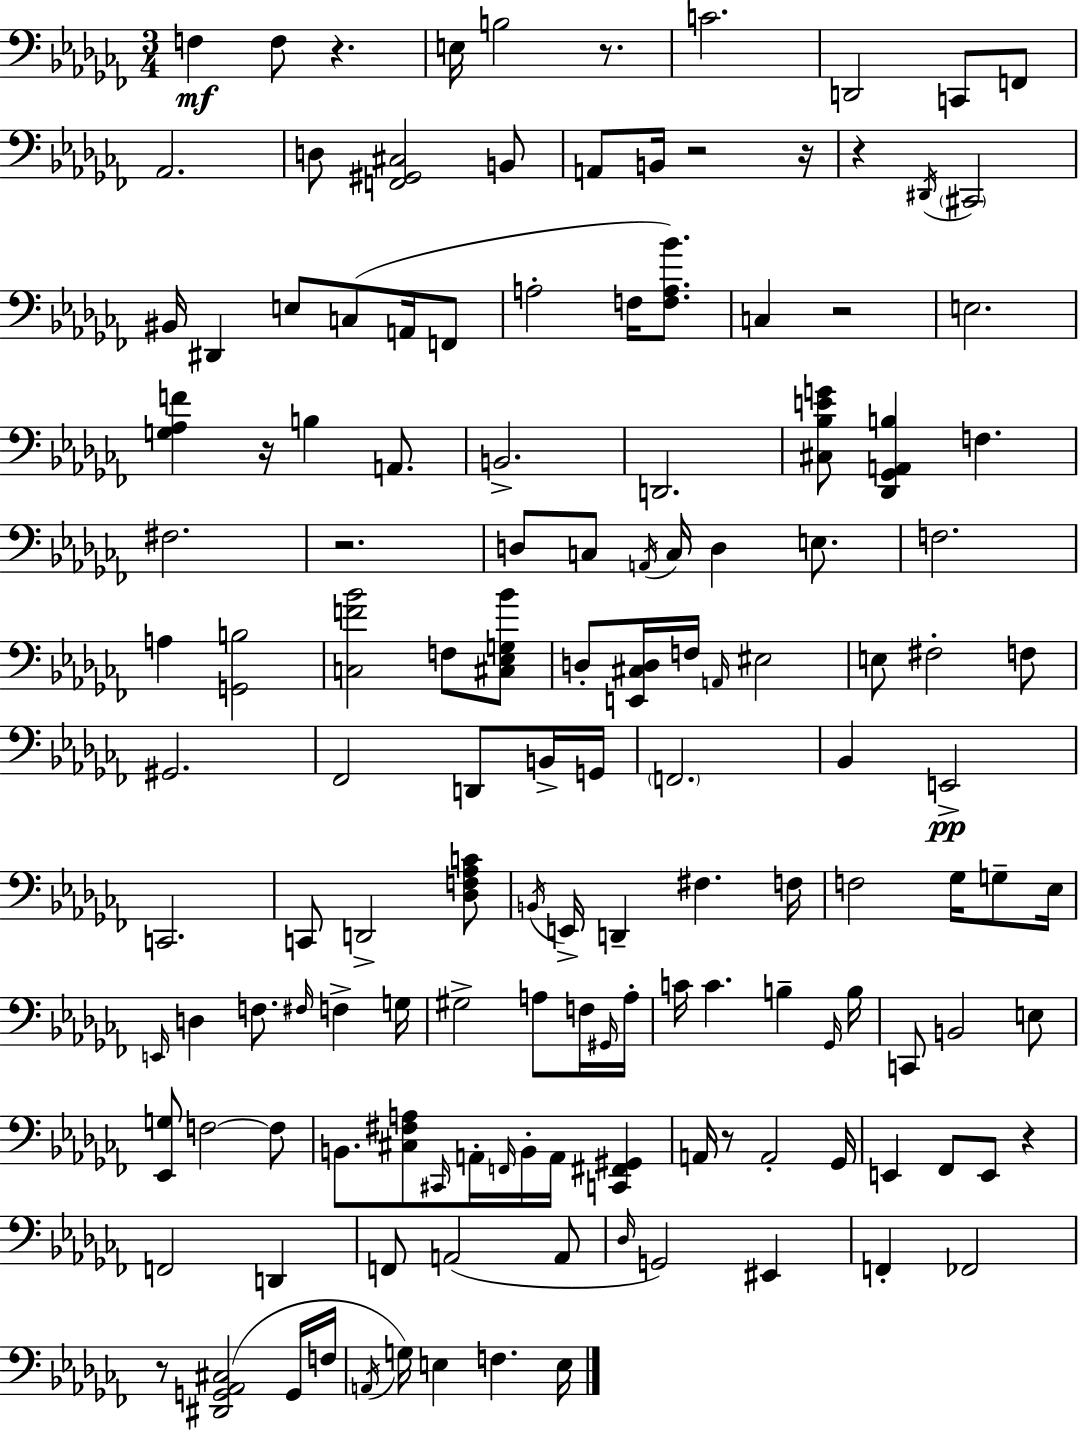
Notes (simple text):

F3/q F3/e R/q. E3/s B3/h R/e. C4/h. D2/h C2/e F2/e Ab2/h. D3/e [F2,G#2,C#3]/h B2/e A2/e B2/s R/h R/s R/q {D#2/s} C#2/h B#2/s D#2/q E3/e C3/e A2/s F2/e A3/h F3/s [F3,A3,Bb4]/e. C3/q R/h E3/h. [G3,Ab3,F4]/q R/s B3/q A2/e. B2/h. D2/h. [C#3,Bb3,E4,G4]/e [Db2,Gb2,A2,B3]/q F3/q. F#3/h. R/h. D3/e C3/e {A2/s} C3/s D3/q E3/e. F3/h. A3/q [G2,B3]/h [C3,F4,Bb4]/h F3/e [C#3,Eb3,G3,Bb4]/e D3/e [E2,C#3,D3]/s F3/s {A2/s} E#3/h E3/e F#3/h F3/e G#2/h. Fb2/h D2/e B2/s G2/s F2/h. Bb2/q E2/h C2/h. C2/e D2/h [Db3,F3,Ab3,C4]/e {B2/s} E2/s D2/q F#3/q. F3/s F3/h Gb3/s G3/e Eb3/s {E2/s} D3/q F3/e. {F#3/s} F3/q G3/s G#3/h A3/e F3/s {G#2/s} A3/s C4/s C4/q. B3/q {Gb2/s} B3/s C2/e B2/h E3/e [Eb2,G3]/e F3/h F3/e B2/e. [C#3,F#3,A3]/e {C#2/s} A2/s {F2/s} B2/s A2/s [C2,F#2,G#2]/q A2/s R/e A2/h Gb2/s E2/q Fb2/e E2/e R/q F2/h D2/q F2/e A2/h A2/e {Db3/s} G2/h E#2/q F2/q Fb2/h R/e [D#2,G2,Ab2,C#3]/h G2/s F3/s {A2/s} G3/s E3/q F3/q. E3/s